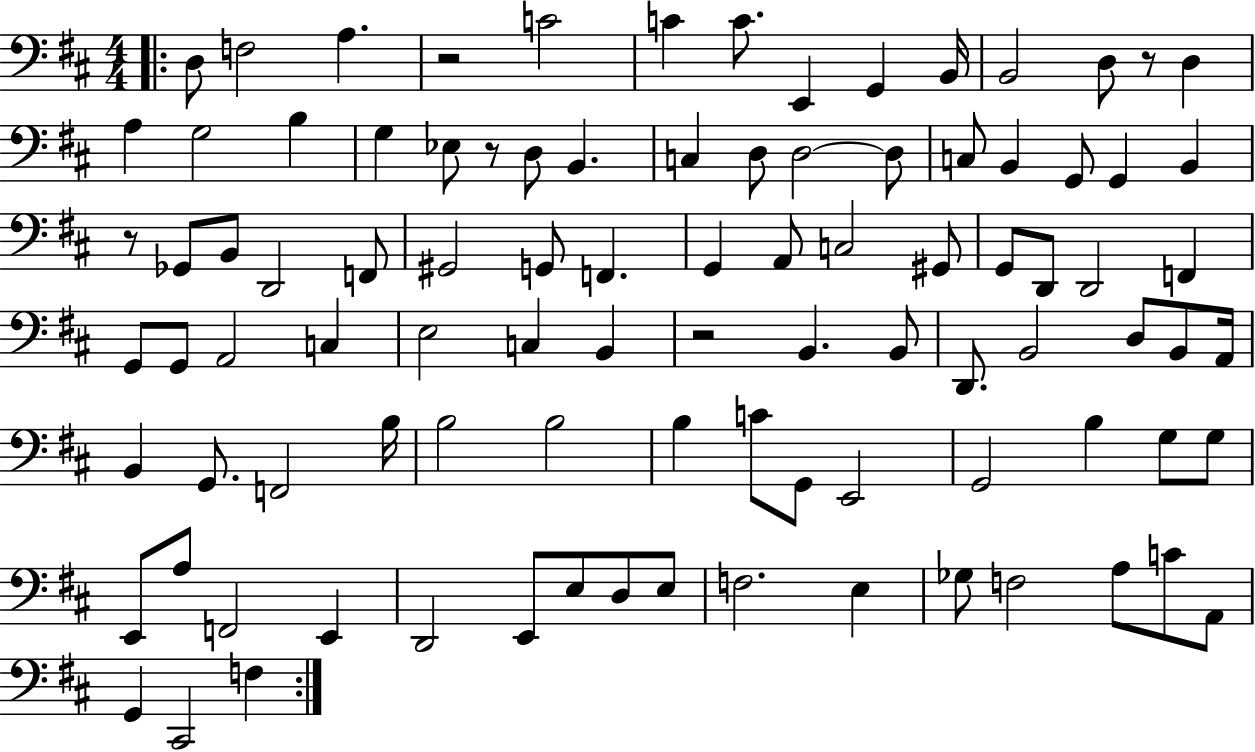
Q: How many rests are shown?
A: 5